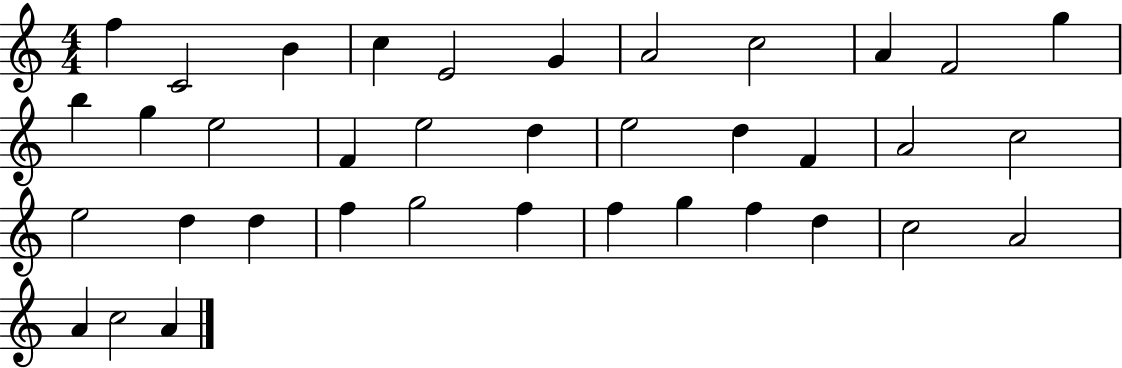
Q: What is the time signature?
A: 4/4